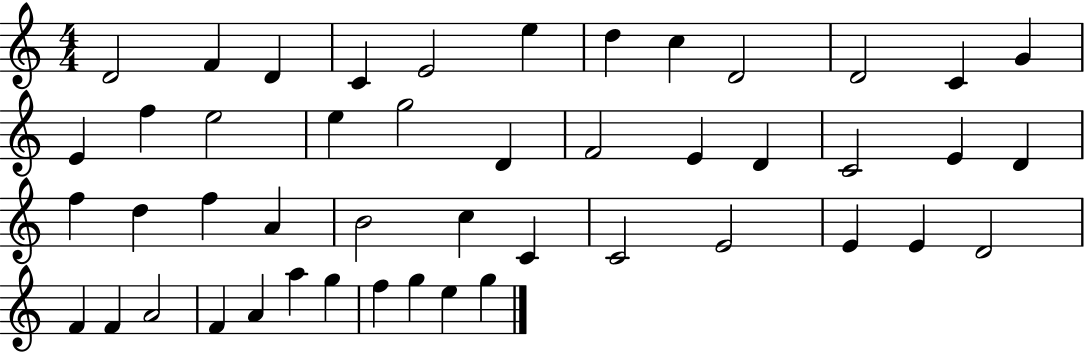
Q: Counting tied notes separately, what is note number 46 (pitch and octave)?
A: E5